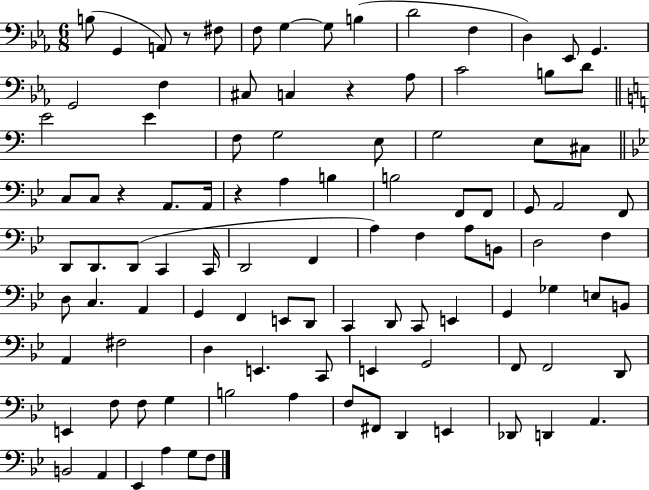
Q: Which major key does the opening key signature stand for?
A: Eb major